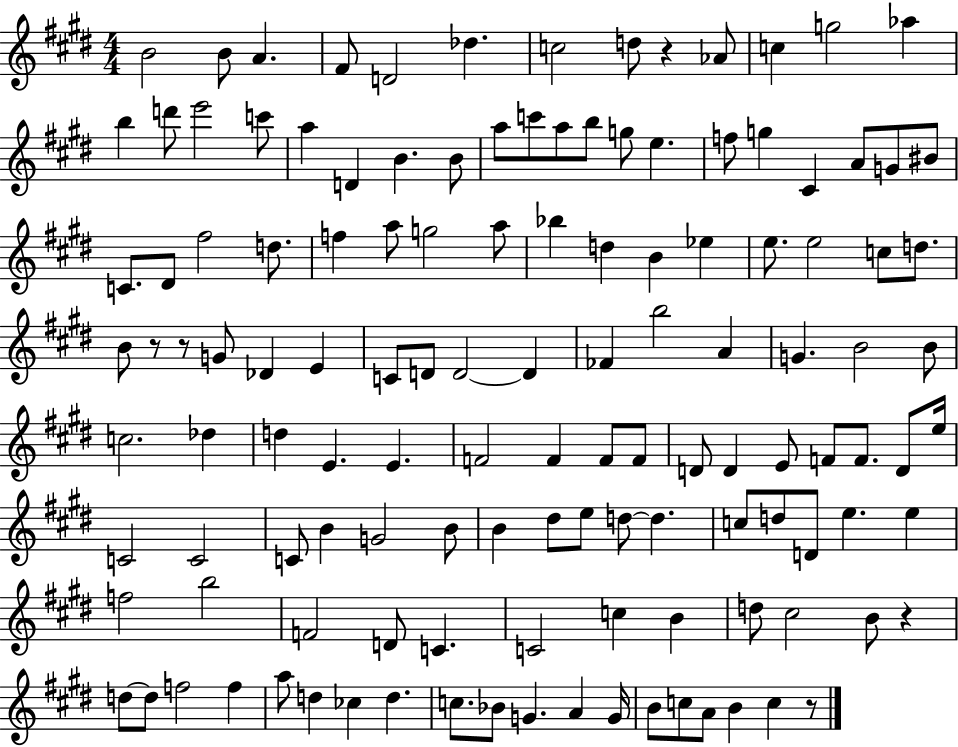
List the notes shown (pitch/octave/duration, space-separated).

B4/h B4/e A4/q. F#4/e D4/h Db5/q. C5/h D5/e R/q Ab4/e C5/q G5/h Ab5/q B5/q D6/e E6/h C6/e A5/q D4/q B4/q. B4/e A5/e C6/e A5/e B5/e G5/e E5/q. F5/e G5/q C#4/q A4/e G4/e B#4/e C4/e. D#4/e F#5/h D5/e. F5/q A5/e G5/h A5/e Bb5/q D5/q B4/q Eb5/q E5/e. E5/h C5/e D5/e. B4/e R/e R/e G4/e Db4/q E4/q C4/e D4/e D4/h D4/q Fb4/q B5/h A4/q G4/q. B4/h B4/e C5/h. Db5/q D5/q E4/q. E4/q. F4/h F4/q F4/e F4/e D4/e D4/q E4/e F4/e F4/e. D4/e E5/s C4/h C4/h C4/e B4/q G4/h B4/e B4/q D#5/e E5/e D5/e D5/q. C5/e D5/e D4/e E5/q. E5/q F5/h B5/h F4/h D4/e C4/q. C4/h C5/q B4/q D5/e C#5/h B4/e R/q D5/e D5/e F5/h F5/q A5/e D5/q Cb5/q D5/q. C5/e. Bb4/e G4/q. A4/q G4/s B4/e C5/e A4/e B4/q C5/q R/e